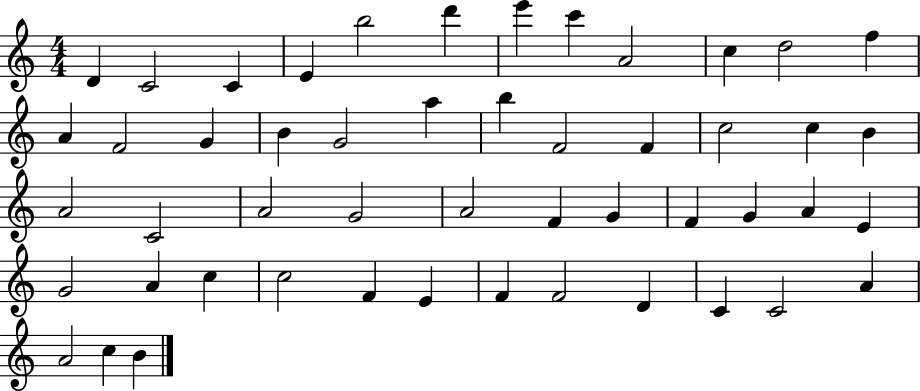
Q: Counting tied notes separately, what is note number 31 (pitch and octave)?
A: G4